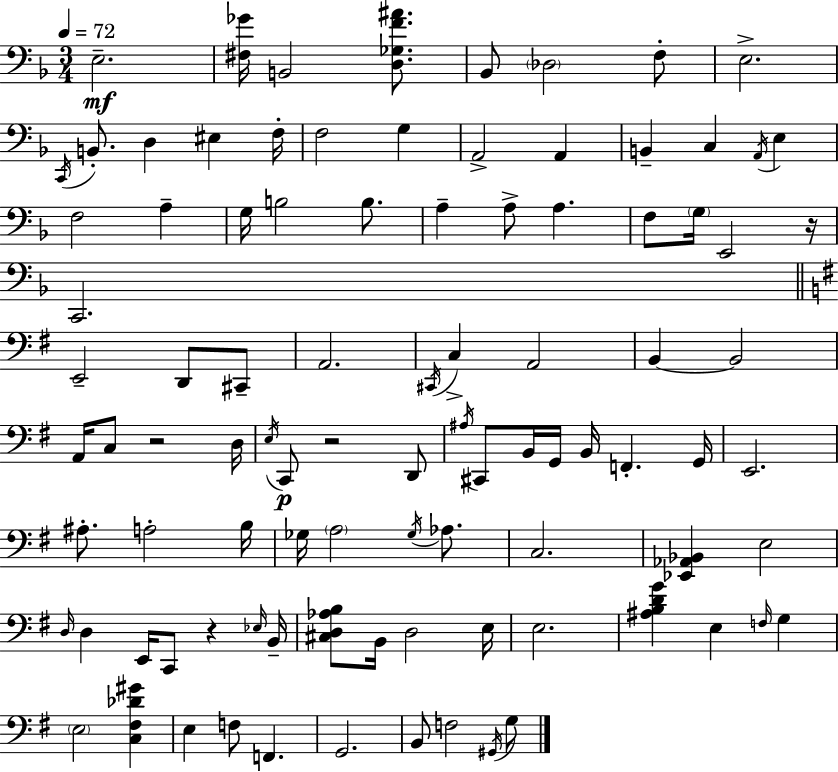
{
  \clef bass
  \numericTimeSignature
  \time 3/4
  \key f \major
  \tempo 4 = 72
  e2.--\mf | <fis ges'>16 b,2 <d ges f' ais'>8. | bes,8 \parenthesize des2 f8-. | e2.-> | \break \acciaccatura { c,16 } b,8.-. d4 eis4 f16-. | f2 g4 | a,2-> a,4 | b,4-- c4 \acciaccatura { a,16 } e4 | \break f2 a4-- | g16 b2 b8. | a4-- a8-> a4. | f8 \parenthesize g16 e,2 r16 | \break c,2. | \bar "||" \break \key g \major e,2-- d,8 cis,8-- | a,2. | \acciaccatura { cis,16 } c4-> a,2 | b,4~ b,2 | \break a,16 c8 r2 d16 | \acciaccatura { e16 }\p c,8 r2 d,8 | \acciaccatura { ais16 } cis,8 b,16 g,16 b,16 f,4.-. g,16 | e,2. | \break ais8.-. a2-. b16 | ges16 \parenthesize a2 \acciaccatura { ges16 } aes8. | c2. | <ees, aes, bes,>4 e2 | \break \grace { d16 } d4 e,16 c,8 r4 \grace { ees16 } b,16-- | <cis d aes b>8 b,16 d2 e16 | e2. | <ais b d' g'>4 e4 \grace { f16 } g4 | \break \parenthesize e2 <c fis des' gis'>4 | e4 f8 f,4. | g,2. | b,8 f2 \acciaccatura { gis,16 } g8 | \break \bar "|."
}